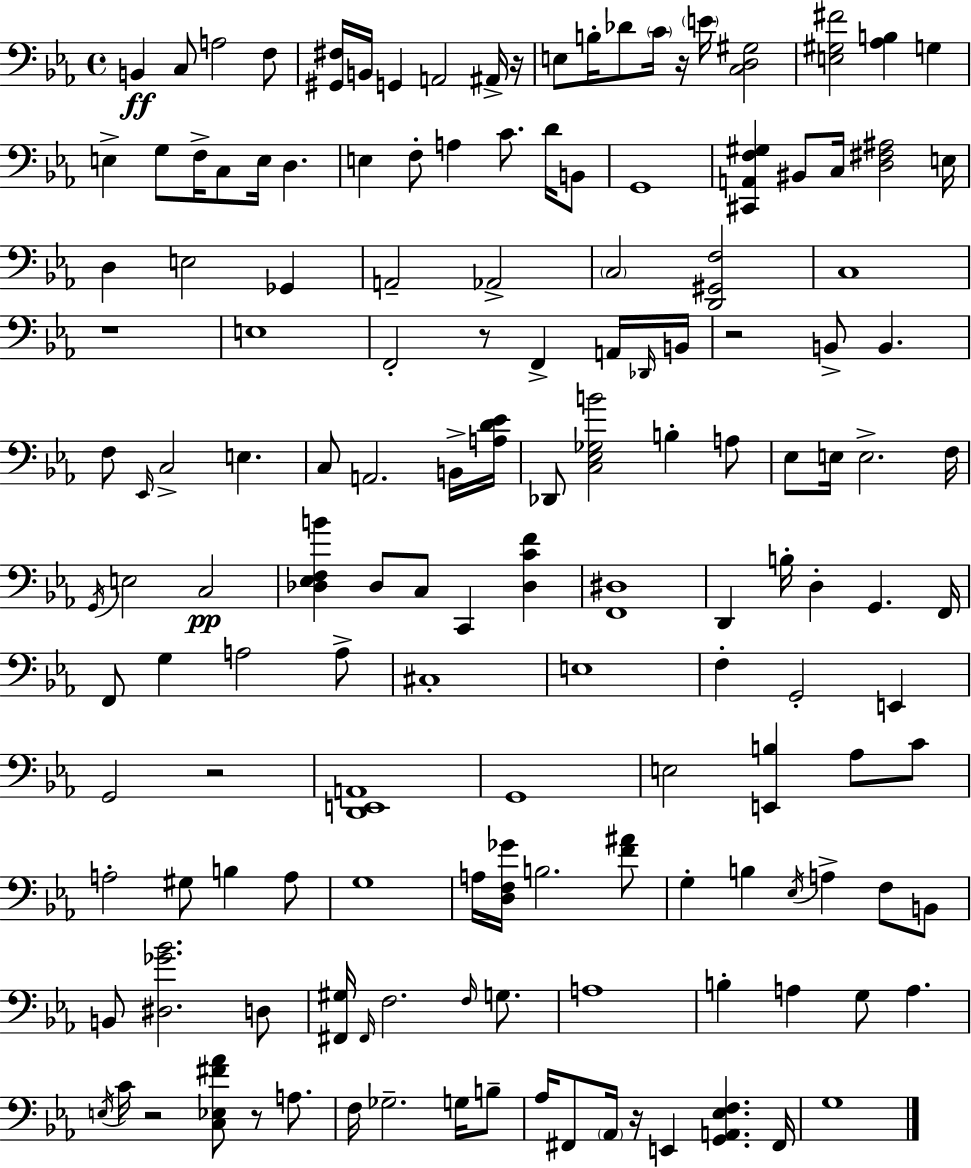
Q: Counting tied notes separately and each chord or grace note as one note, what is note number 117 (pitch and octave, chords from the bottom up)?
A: [F#2,G#3]